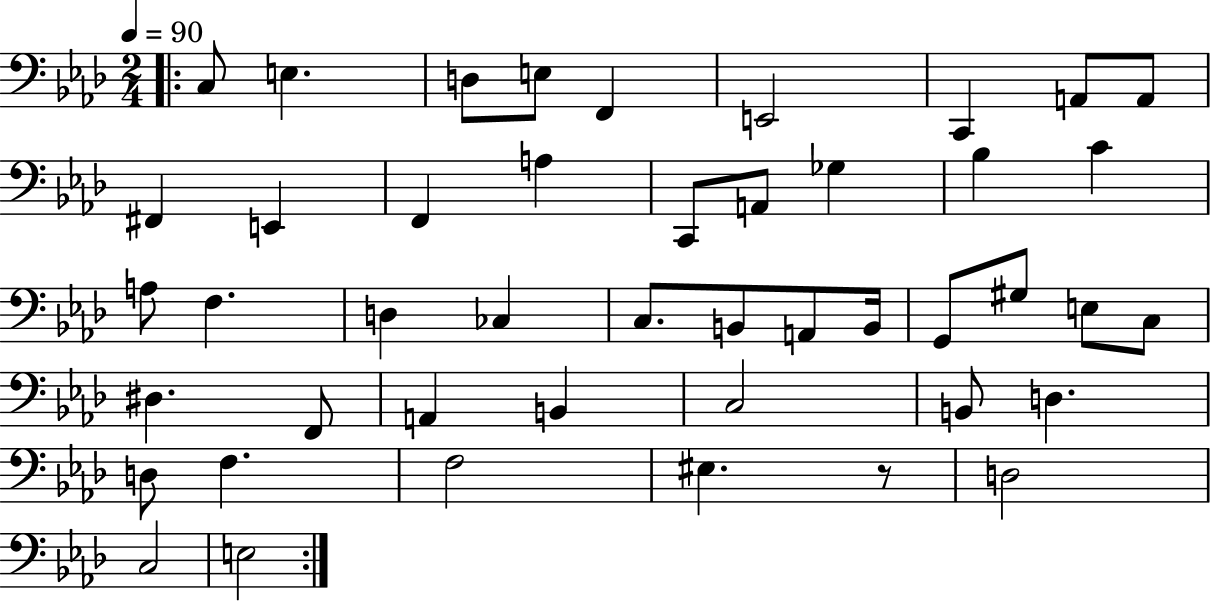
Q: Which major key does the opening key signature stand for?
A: Ab major